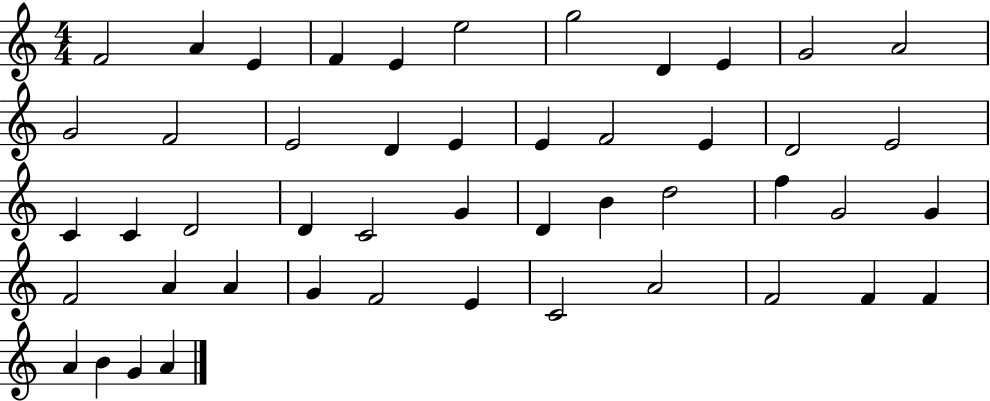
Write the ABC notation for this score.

X:1
T:
M:4/4
L:1/8
K:C
F4 A2 E2 | F2 E2 e4 | g4 D2 E2 | G4 A4 |
G4 F4 | E4 D2 E2 | E2 F4 E2 | D4 E4 |
C2 C2 D4 | D2 C4 G2 | D2 B2 d4 | f2 G4 G2 |
F4 A2 A2 | G2 F4 E2 | C4 A4 | F4 F2 F2 |
A2 B2 G2 A2 |]